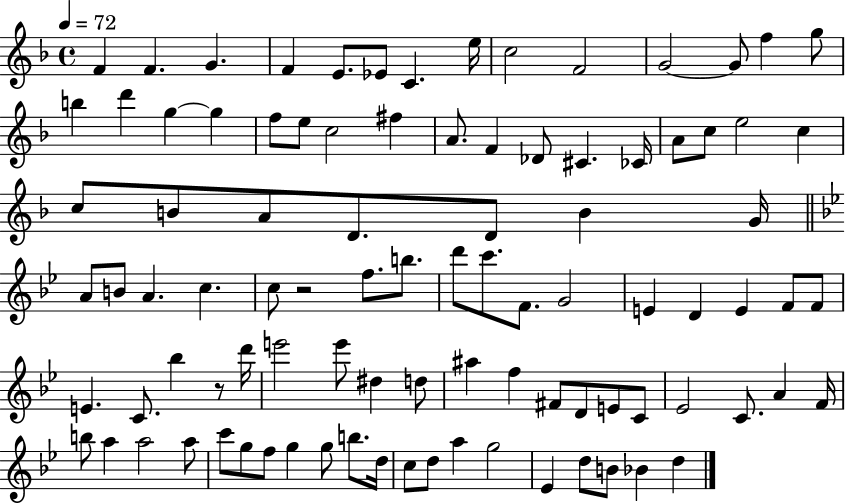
F4/q F4/q. G4/q. F4/q E4/e. Eb4/e C4/q. E5/s C5/h F4/h G4/h G4/e F5/q G5/e B5/q D6/q G5/q G5/q F5/e E5/e C5/h F#5/q A4/e. F4/q Db4/e C#4/q. Cb4/s A4/e C5/e E5/h C5/q C5/e B4/e A4/e D4/e. D4/e B4/q G4/s A4/e B4/e A4/q. C5/q. C5/e R/h F5/e. B5/e. D6/e C6/e. F4/e. G4/h E4/q D4/q E4/q F4/e F4/e E4/q. C4/e. Bb5/q R/e D6/s E6/h E6/e D#5/q D5/e A#5/q F5/q F#4/e D4/e E4/e C4/e Eb4/h C4/e. A4/q F4/s B5/e A5/q A5/h A5/e C6/e G5/e F5/e G5/q G5/e B5/e. D5/s C5/e D5/e A5/q G5/h Eb4/q D5/e B4/e Bb4/q D5/q